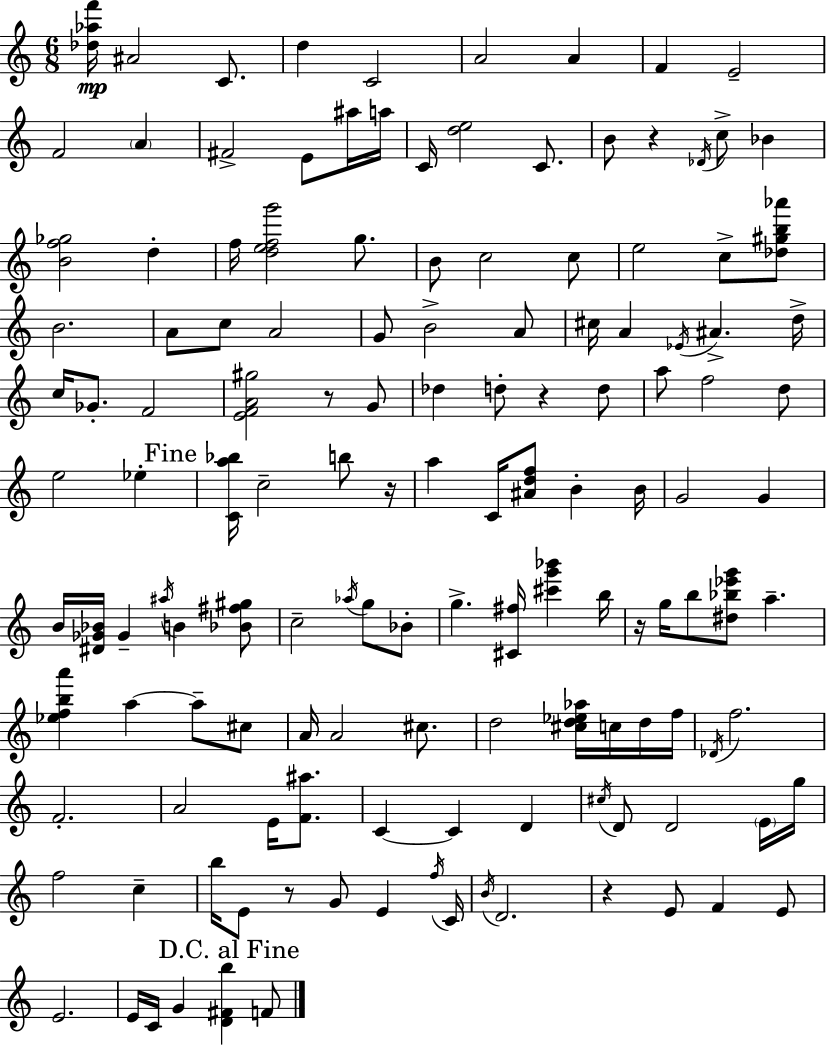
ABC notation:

X:1
T:
M:6/8
L:1/8
K:C
!mp![_d_af']/2 ^A4 C3/2 | d2 C4 | A4 A2 | F2 !tenuto!E4 |
F4 A2 | !accent!^F4 E ^a/2 =a/2 | C/2 [de]4 C3/2 | B z2 {/_D/2} !accent!c _B2 |
[Bf_g]4 .d2 | f/2 [defg']4 g3/2 | B c4 c | e4 !accent!c [_d^gb_a'] |
B6 | A c A4 | G !accent!B4 A | ^c/2 A2 {/_E/2} !accent!^A3 !accent!d/2 |
c/2 ._G3/2 F4 | [EFA^g]4 z =G | _d2 .=d z2 =d | a f4 d |
e4 ._e2 "^Fine"| [Ca_b]/2 !tenuto!c4 =b z/2 | a2 C/2 [^Adf] .B2 B/2 | G4 G2 |
B/2 [^D_G_B]/2 !tenuto!_G2 {/^a/2} =B2 [_B^f^g] | !tenuto!c4 {/_a/2} g ._B | !accent!g3 [^C^f]/2 [^c'g'_b']2 =b/2 | z/2 g/2 b [^d_b_e'g'] !tenuto!a3 |
[_efba']2 a2- !tenuto!a ^c | A/2 A4 ^c3/2 | d4 [^cd_e_a]/2 =c/2 d/2 f/2 | {/_D/2} f6 |
.F6 | A4 E/2 [F^a]3/2 | C2- C2 D2 | {/^c/2} D D4 E/2 g/2 |
f4 !tenuto!c2 | b/2 E z G E2 {/f/2} C/2 | {/B/2} D6 | z2 E F2 E |
E6 | E/2 C/2 G2 [D^Fb]2 =F "^D.C. al Fine"|]